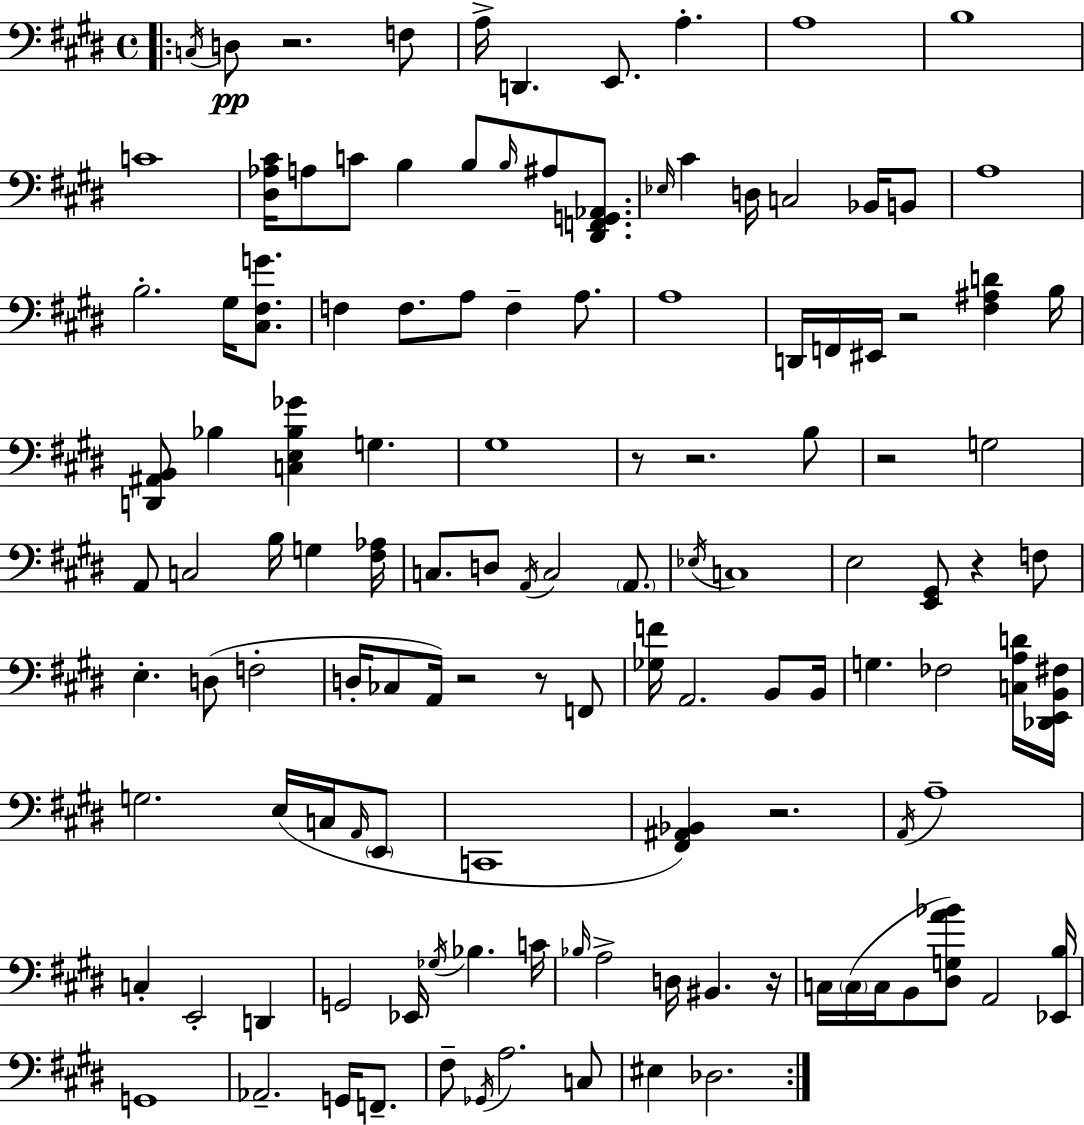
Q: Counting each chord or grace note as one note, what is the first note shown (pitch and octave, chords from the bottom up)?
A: C3